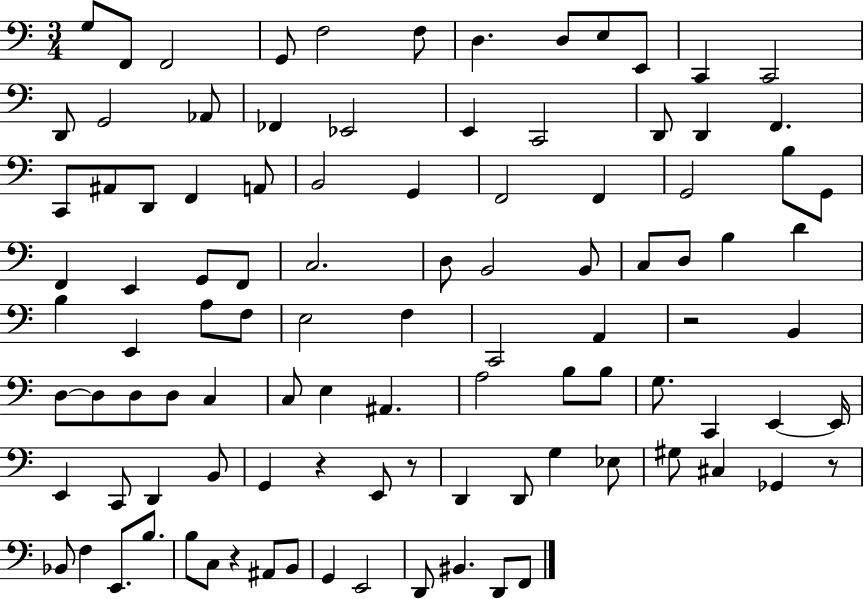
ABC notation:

X:1
T:
M:3/4
L:1/8
K:C clef=bass
G, F,, F,,4 | G,, F,4 F, | D,3 D, E, E,, | C,,2 C,,4 |
D,, G,,4 _A,, | _F,,2 _E,,4 | E,,2 C,,4 | D,, D,,2 F,,3 |
C,, ^A,, D,, F,,2 =A,, | B,,4 G,,2 | F,,4 F,,2 | G,,4 B, G,, |
F,,2 E,,2 G,, F,, | C,6 | D, B,,4 B,, | C, D, B,2 D2 |
B,2 E,,2 A, F, | E,4 F,2 | C,,4 A,,2 | z4 B,,2 |
D,- D, D, D, C,2 | C, E,2 ^A,,3 | A,4 B, B, | G,3/2 C,,2 E,,2- E,,/2 |
E,,2 C,, D,,2 B,, | G,,2 z2 E,, z | D,,2 D,, G,2 _E, | ^G, ^C,2 _G,,2 z |
_B,, F,2 E,,3/2 =B,3/2 | B, C, z2 ^A,, B,, | G,,2 E,,4 | D,, ^B,,3 D,, F,, |]